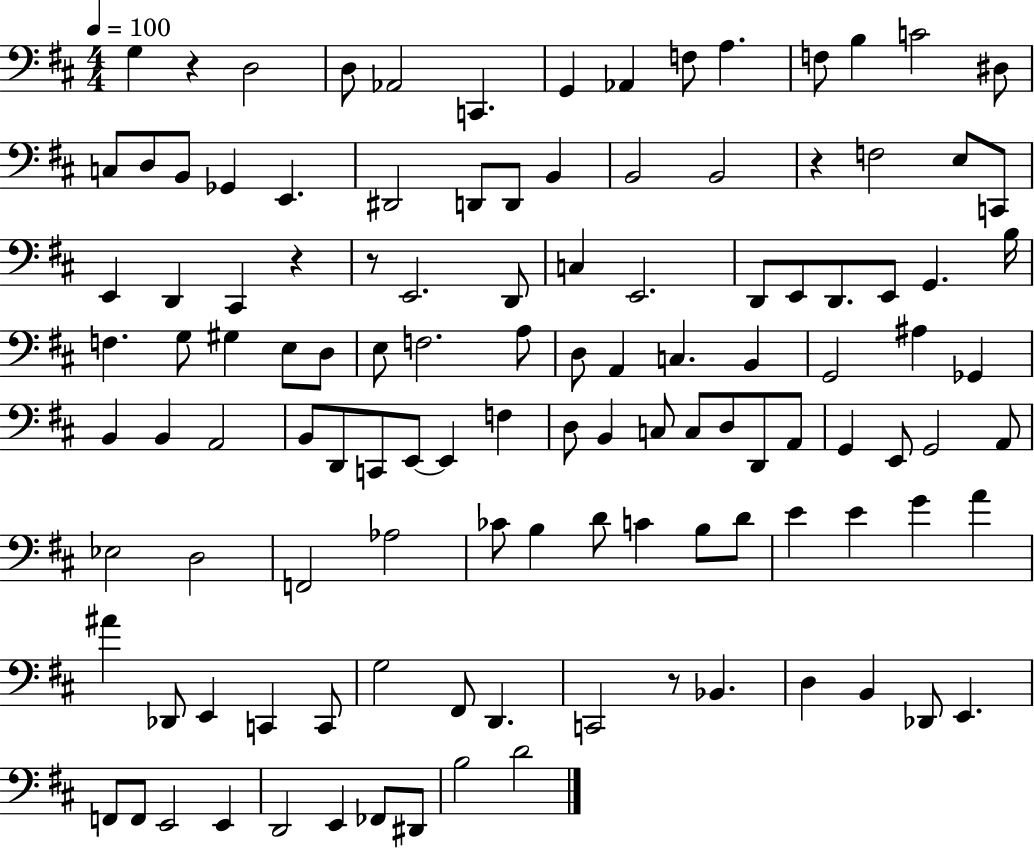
X:1
T:
M:4/4
L:1/8
Q:1/4=100
K:D clef=bass
G,2 z2 D,4 | D, _A,,4 =C,,3 | G,,2 _A,,2 =F, =A,3 | =F, B,2 =C4 ^D, |
=C, D, B,, _G,,2 E,,3 | ^D,,4 =D,, =D,, B,,2 | B,,4 B,,4 | z2 =F,4 E, =C,, |
E,,2 D,,2 C,,2 z2 | z E,,6 D,, | =C,2 E,,6 | D,, E,, D,,3/2 E,, G,,3 B,/2 |
=F,3 G, ^G,2 E, D, | E, =F,6 A, | D, A,,2 =C,3 B,,2 | G,,4 ^A,2 _G,,2 |
B,,2 B,,2 A,,4 | B,, D,, =C,, E,,- E,,2 =F,2 | D, B,,2 =C, =C, D, D,, A,, | G,,2 E,, G,,4 A,, |
_E,4 D,4 | =F,,4 _A,4 | _C B,2 D =C2 B, D | E2 E2 G2 A2 |
^A2 _D,, E,,2 =C,,2 =C,, | G,4 F,, D,,3 | =C,,4 z _B,,3 | D,2 B,,2 _D,, E,,3 |
=F,, =F,, E,,4 E,,2 | D,,4 E,,2 _F,, ^D,, | B,4 D4 |]